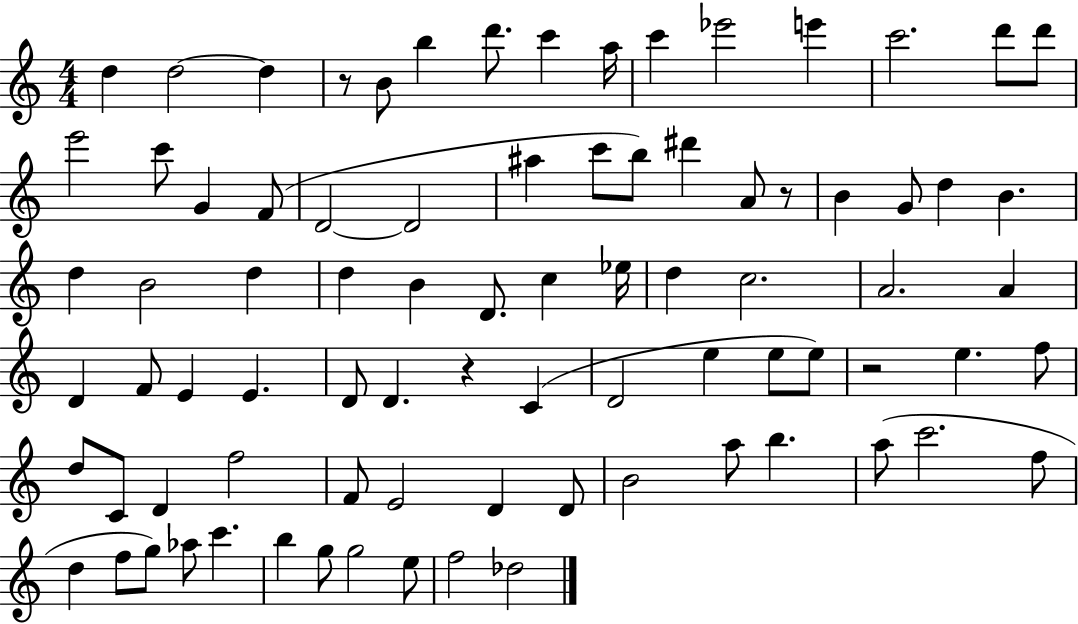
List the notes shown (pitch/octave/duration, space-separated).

D5/q D5/h D5/q R/e B4/e B5/q D6/e. C6/q A5/s C6/q Eb6/h E6/q C6/h. D6/e D6/e E6/h C6/e G4/q F4/e D4/h D4/h A#5/q C6/e B5/e D#6/q A4/e R/e B4/q G4/e D5/q B4/q. D5/q B4/h D5/q D5/q B4/q D4/e. C5/q Eb5/s D5/q C5/h. A4/h. A4/q D4/q F4/e E4/q E4/q. D4/e D4/q. R/q C4/q D4/h E5/q E5/e E5/e R/h E5/q. F5/e D5/e C4/e D4/q F5/h F4/e E4/h D4/q D4/e B4/h A5/e B5/q. A5/e C6/h. F5/e D5/q F5/e G5/e Ab5/e C6/q. B5/q G5/e G5/h E5/e F5/h Db5/h